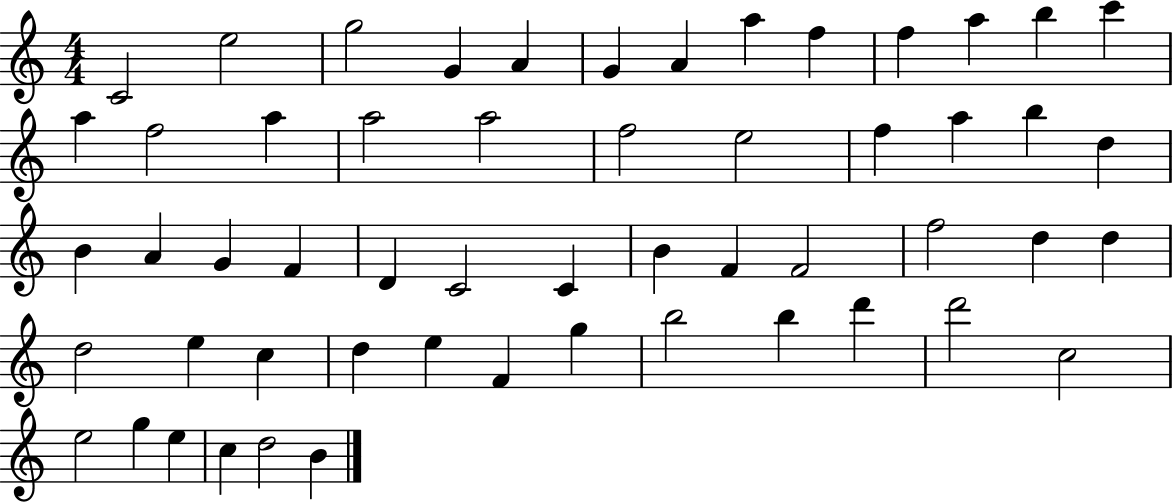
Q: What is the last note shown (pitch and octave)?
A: B4